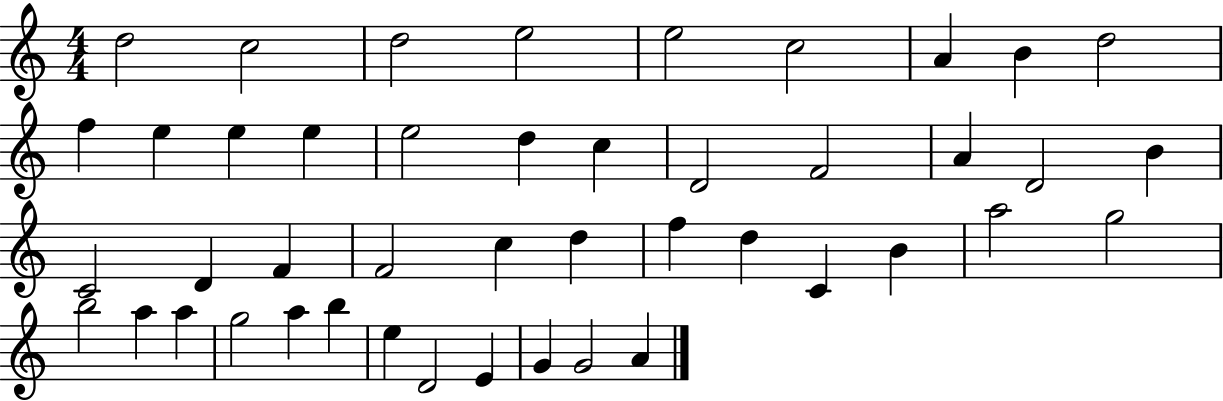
D5/h C5/h D5/h E5/h E5/h C5/h A4/q B4/q D5/h F5/q E5/q E5/q E5/q E5/h D5/q C5/q D4/h F4/h A4/q D4/h B4/q C4/h D4/q F4/q F4/h C5/q D5/q F5/q D5/q C4/q B4/q A5/h G5/h B5/h A5/q A5/q G5/h A5/q B5/q E5/q D4/h E4/q G4/q G4/h A4/q